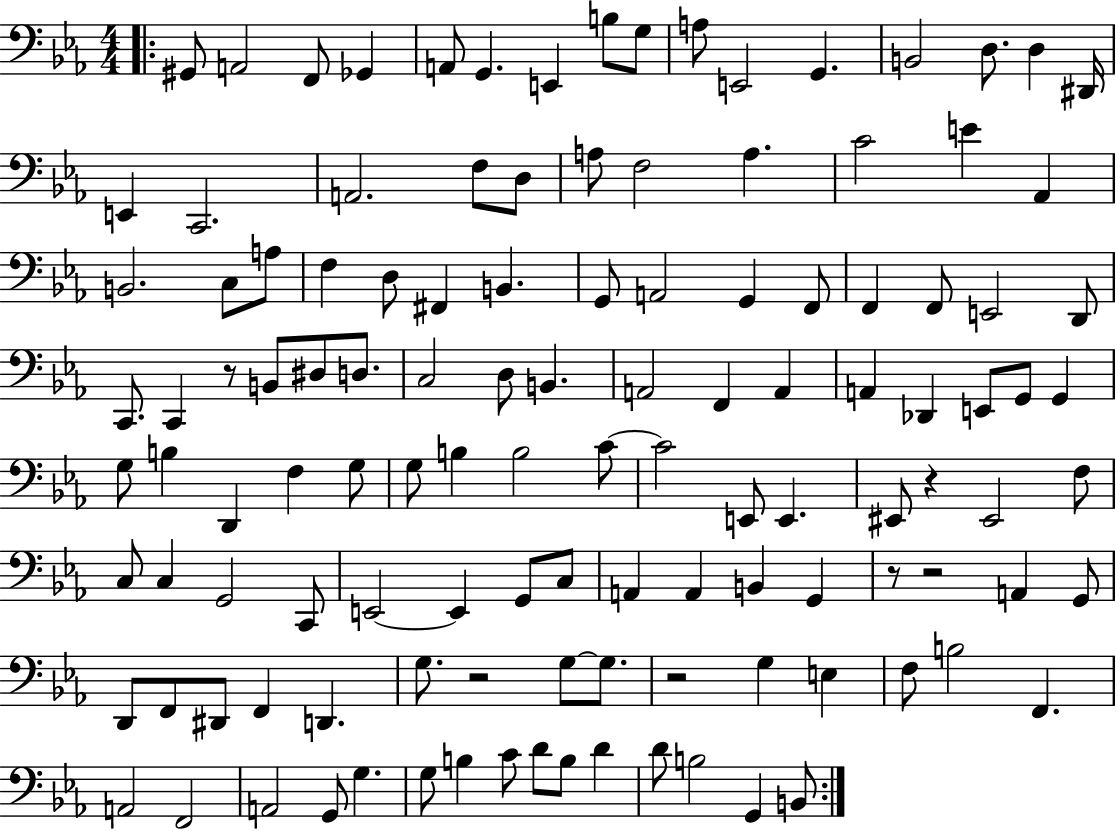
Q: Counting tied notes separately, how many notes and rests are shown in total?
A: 121